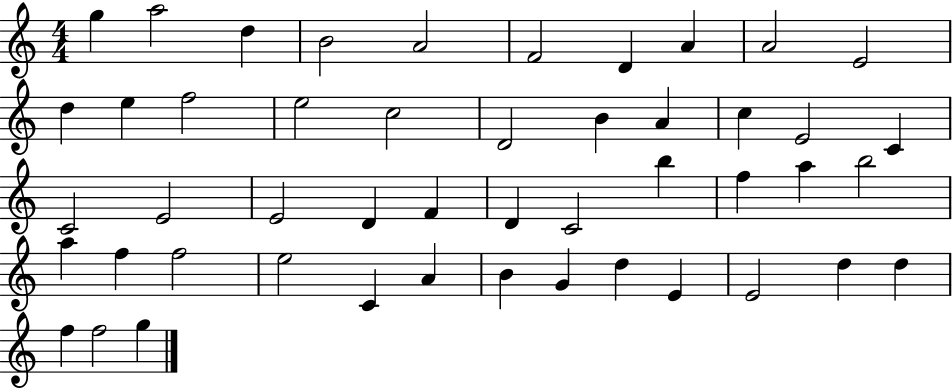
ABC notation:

X:1
T:
M:4/4
L:1/8
K:C
g2 a4 d2 | B4 A4 | F4 D2 A2 | A4 E4 |
d2 e2 f4 | e4 c4 | D4 B2 A2 | c2 E4 C2 |
C4 E4 | E4 D2 F2 | D2 C4 b2 | f2 a2 b4 |
a2 f2 f4 | e4 C2 A2 | B2 G2 d2 E2 | E4 d2 d2 |
f2 f4 g2 |]